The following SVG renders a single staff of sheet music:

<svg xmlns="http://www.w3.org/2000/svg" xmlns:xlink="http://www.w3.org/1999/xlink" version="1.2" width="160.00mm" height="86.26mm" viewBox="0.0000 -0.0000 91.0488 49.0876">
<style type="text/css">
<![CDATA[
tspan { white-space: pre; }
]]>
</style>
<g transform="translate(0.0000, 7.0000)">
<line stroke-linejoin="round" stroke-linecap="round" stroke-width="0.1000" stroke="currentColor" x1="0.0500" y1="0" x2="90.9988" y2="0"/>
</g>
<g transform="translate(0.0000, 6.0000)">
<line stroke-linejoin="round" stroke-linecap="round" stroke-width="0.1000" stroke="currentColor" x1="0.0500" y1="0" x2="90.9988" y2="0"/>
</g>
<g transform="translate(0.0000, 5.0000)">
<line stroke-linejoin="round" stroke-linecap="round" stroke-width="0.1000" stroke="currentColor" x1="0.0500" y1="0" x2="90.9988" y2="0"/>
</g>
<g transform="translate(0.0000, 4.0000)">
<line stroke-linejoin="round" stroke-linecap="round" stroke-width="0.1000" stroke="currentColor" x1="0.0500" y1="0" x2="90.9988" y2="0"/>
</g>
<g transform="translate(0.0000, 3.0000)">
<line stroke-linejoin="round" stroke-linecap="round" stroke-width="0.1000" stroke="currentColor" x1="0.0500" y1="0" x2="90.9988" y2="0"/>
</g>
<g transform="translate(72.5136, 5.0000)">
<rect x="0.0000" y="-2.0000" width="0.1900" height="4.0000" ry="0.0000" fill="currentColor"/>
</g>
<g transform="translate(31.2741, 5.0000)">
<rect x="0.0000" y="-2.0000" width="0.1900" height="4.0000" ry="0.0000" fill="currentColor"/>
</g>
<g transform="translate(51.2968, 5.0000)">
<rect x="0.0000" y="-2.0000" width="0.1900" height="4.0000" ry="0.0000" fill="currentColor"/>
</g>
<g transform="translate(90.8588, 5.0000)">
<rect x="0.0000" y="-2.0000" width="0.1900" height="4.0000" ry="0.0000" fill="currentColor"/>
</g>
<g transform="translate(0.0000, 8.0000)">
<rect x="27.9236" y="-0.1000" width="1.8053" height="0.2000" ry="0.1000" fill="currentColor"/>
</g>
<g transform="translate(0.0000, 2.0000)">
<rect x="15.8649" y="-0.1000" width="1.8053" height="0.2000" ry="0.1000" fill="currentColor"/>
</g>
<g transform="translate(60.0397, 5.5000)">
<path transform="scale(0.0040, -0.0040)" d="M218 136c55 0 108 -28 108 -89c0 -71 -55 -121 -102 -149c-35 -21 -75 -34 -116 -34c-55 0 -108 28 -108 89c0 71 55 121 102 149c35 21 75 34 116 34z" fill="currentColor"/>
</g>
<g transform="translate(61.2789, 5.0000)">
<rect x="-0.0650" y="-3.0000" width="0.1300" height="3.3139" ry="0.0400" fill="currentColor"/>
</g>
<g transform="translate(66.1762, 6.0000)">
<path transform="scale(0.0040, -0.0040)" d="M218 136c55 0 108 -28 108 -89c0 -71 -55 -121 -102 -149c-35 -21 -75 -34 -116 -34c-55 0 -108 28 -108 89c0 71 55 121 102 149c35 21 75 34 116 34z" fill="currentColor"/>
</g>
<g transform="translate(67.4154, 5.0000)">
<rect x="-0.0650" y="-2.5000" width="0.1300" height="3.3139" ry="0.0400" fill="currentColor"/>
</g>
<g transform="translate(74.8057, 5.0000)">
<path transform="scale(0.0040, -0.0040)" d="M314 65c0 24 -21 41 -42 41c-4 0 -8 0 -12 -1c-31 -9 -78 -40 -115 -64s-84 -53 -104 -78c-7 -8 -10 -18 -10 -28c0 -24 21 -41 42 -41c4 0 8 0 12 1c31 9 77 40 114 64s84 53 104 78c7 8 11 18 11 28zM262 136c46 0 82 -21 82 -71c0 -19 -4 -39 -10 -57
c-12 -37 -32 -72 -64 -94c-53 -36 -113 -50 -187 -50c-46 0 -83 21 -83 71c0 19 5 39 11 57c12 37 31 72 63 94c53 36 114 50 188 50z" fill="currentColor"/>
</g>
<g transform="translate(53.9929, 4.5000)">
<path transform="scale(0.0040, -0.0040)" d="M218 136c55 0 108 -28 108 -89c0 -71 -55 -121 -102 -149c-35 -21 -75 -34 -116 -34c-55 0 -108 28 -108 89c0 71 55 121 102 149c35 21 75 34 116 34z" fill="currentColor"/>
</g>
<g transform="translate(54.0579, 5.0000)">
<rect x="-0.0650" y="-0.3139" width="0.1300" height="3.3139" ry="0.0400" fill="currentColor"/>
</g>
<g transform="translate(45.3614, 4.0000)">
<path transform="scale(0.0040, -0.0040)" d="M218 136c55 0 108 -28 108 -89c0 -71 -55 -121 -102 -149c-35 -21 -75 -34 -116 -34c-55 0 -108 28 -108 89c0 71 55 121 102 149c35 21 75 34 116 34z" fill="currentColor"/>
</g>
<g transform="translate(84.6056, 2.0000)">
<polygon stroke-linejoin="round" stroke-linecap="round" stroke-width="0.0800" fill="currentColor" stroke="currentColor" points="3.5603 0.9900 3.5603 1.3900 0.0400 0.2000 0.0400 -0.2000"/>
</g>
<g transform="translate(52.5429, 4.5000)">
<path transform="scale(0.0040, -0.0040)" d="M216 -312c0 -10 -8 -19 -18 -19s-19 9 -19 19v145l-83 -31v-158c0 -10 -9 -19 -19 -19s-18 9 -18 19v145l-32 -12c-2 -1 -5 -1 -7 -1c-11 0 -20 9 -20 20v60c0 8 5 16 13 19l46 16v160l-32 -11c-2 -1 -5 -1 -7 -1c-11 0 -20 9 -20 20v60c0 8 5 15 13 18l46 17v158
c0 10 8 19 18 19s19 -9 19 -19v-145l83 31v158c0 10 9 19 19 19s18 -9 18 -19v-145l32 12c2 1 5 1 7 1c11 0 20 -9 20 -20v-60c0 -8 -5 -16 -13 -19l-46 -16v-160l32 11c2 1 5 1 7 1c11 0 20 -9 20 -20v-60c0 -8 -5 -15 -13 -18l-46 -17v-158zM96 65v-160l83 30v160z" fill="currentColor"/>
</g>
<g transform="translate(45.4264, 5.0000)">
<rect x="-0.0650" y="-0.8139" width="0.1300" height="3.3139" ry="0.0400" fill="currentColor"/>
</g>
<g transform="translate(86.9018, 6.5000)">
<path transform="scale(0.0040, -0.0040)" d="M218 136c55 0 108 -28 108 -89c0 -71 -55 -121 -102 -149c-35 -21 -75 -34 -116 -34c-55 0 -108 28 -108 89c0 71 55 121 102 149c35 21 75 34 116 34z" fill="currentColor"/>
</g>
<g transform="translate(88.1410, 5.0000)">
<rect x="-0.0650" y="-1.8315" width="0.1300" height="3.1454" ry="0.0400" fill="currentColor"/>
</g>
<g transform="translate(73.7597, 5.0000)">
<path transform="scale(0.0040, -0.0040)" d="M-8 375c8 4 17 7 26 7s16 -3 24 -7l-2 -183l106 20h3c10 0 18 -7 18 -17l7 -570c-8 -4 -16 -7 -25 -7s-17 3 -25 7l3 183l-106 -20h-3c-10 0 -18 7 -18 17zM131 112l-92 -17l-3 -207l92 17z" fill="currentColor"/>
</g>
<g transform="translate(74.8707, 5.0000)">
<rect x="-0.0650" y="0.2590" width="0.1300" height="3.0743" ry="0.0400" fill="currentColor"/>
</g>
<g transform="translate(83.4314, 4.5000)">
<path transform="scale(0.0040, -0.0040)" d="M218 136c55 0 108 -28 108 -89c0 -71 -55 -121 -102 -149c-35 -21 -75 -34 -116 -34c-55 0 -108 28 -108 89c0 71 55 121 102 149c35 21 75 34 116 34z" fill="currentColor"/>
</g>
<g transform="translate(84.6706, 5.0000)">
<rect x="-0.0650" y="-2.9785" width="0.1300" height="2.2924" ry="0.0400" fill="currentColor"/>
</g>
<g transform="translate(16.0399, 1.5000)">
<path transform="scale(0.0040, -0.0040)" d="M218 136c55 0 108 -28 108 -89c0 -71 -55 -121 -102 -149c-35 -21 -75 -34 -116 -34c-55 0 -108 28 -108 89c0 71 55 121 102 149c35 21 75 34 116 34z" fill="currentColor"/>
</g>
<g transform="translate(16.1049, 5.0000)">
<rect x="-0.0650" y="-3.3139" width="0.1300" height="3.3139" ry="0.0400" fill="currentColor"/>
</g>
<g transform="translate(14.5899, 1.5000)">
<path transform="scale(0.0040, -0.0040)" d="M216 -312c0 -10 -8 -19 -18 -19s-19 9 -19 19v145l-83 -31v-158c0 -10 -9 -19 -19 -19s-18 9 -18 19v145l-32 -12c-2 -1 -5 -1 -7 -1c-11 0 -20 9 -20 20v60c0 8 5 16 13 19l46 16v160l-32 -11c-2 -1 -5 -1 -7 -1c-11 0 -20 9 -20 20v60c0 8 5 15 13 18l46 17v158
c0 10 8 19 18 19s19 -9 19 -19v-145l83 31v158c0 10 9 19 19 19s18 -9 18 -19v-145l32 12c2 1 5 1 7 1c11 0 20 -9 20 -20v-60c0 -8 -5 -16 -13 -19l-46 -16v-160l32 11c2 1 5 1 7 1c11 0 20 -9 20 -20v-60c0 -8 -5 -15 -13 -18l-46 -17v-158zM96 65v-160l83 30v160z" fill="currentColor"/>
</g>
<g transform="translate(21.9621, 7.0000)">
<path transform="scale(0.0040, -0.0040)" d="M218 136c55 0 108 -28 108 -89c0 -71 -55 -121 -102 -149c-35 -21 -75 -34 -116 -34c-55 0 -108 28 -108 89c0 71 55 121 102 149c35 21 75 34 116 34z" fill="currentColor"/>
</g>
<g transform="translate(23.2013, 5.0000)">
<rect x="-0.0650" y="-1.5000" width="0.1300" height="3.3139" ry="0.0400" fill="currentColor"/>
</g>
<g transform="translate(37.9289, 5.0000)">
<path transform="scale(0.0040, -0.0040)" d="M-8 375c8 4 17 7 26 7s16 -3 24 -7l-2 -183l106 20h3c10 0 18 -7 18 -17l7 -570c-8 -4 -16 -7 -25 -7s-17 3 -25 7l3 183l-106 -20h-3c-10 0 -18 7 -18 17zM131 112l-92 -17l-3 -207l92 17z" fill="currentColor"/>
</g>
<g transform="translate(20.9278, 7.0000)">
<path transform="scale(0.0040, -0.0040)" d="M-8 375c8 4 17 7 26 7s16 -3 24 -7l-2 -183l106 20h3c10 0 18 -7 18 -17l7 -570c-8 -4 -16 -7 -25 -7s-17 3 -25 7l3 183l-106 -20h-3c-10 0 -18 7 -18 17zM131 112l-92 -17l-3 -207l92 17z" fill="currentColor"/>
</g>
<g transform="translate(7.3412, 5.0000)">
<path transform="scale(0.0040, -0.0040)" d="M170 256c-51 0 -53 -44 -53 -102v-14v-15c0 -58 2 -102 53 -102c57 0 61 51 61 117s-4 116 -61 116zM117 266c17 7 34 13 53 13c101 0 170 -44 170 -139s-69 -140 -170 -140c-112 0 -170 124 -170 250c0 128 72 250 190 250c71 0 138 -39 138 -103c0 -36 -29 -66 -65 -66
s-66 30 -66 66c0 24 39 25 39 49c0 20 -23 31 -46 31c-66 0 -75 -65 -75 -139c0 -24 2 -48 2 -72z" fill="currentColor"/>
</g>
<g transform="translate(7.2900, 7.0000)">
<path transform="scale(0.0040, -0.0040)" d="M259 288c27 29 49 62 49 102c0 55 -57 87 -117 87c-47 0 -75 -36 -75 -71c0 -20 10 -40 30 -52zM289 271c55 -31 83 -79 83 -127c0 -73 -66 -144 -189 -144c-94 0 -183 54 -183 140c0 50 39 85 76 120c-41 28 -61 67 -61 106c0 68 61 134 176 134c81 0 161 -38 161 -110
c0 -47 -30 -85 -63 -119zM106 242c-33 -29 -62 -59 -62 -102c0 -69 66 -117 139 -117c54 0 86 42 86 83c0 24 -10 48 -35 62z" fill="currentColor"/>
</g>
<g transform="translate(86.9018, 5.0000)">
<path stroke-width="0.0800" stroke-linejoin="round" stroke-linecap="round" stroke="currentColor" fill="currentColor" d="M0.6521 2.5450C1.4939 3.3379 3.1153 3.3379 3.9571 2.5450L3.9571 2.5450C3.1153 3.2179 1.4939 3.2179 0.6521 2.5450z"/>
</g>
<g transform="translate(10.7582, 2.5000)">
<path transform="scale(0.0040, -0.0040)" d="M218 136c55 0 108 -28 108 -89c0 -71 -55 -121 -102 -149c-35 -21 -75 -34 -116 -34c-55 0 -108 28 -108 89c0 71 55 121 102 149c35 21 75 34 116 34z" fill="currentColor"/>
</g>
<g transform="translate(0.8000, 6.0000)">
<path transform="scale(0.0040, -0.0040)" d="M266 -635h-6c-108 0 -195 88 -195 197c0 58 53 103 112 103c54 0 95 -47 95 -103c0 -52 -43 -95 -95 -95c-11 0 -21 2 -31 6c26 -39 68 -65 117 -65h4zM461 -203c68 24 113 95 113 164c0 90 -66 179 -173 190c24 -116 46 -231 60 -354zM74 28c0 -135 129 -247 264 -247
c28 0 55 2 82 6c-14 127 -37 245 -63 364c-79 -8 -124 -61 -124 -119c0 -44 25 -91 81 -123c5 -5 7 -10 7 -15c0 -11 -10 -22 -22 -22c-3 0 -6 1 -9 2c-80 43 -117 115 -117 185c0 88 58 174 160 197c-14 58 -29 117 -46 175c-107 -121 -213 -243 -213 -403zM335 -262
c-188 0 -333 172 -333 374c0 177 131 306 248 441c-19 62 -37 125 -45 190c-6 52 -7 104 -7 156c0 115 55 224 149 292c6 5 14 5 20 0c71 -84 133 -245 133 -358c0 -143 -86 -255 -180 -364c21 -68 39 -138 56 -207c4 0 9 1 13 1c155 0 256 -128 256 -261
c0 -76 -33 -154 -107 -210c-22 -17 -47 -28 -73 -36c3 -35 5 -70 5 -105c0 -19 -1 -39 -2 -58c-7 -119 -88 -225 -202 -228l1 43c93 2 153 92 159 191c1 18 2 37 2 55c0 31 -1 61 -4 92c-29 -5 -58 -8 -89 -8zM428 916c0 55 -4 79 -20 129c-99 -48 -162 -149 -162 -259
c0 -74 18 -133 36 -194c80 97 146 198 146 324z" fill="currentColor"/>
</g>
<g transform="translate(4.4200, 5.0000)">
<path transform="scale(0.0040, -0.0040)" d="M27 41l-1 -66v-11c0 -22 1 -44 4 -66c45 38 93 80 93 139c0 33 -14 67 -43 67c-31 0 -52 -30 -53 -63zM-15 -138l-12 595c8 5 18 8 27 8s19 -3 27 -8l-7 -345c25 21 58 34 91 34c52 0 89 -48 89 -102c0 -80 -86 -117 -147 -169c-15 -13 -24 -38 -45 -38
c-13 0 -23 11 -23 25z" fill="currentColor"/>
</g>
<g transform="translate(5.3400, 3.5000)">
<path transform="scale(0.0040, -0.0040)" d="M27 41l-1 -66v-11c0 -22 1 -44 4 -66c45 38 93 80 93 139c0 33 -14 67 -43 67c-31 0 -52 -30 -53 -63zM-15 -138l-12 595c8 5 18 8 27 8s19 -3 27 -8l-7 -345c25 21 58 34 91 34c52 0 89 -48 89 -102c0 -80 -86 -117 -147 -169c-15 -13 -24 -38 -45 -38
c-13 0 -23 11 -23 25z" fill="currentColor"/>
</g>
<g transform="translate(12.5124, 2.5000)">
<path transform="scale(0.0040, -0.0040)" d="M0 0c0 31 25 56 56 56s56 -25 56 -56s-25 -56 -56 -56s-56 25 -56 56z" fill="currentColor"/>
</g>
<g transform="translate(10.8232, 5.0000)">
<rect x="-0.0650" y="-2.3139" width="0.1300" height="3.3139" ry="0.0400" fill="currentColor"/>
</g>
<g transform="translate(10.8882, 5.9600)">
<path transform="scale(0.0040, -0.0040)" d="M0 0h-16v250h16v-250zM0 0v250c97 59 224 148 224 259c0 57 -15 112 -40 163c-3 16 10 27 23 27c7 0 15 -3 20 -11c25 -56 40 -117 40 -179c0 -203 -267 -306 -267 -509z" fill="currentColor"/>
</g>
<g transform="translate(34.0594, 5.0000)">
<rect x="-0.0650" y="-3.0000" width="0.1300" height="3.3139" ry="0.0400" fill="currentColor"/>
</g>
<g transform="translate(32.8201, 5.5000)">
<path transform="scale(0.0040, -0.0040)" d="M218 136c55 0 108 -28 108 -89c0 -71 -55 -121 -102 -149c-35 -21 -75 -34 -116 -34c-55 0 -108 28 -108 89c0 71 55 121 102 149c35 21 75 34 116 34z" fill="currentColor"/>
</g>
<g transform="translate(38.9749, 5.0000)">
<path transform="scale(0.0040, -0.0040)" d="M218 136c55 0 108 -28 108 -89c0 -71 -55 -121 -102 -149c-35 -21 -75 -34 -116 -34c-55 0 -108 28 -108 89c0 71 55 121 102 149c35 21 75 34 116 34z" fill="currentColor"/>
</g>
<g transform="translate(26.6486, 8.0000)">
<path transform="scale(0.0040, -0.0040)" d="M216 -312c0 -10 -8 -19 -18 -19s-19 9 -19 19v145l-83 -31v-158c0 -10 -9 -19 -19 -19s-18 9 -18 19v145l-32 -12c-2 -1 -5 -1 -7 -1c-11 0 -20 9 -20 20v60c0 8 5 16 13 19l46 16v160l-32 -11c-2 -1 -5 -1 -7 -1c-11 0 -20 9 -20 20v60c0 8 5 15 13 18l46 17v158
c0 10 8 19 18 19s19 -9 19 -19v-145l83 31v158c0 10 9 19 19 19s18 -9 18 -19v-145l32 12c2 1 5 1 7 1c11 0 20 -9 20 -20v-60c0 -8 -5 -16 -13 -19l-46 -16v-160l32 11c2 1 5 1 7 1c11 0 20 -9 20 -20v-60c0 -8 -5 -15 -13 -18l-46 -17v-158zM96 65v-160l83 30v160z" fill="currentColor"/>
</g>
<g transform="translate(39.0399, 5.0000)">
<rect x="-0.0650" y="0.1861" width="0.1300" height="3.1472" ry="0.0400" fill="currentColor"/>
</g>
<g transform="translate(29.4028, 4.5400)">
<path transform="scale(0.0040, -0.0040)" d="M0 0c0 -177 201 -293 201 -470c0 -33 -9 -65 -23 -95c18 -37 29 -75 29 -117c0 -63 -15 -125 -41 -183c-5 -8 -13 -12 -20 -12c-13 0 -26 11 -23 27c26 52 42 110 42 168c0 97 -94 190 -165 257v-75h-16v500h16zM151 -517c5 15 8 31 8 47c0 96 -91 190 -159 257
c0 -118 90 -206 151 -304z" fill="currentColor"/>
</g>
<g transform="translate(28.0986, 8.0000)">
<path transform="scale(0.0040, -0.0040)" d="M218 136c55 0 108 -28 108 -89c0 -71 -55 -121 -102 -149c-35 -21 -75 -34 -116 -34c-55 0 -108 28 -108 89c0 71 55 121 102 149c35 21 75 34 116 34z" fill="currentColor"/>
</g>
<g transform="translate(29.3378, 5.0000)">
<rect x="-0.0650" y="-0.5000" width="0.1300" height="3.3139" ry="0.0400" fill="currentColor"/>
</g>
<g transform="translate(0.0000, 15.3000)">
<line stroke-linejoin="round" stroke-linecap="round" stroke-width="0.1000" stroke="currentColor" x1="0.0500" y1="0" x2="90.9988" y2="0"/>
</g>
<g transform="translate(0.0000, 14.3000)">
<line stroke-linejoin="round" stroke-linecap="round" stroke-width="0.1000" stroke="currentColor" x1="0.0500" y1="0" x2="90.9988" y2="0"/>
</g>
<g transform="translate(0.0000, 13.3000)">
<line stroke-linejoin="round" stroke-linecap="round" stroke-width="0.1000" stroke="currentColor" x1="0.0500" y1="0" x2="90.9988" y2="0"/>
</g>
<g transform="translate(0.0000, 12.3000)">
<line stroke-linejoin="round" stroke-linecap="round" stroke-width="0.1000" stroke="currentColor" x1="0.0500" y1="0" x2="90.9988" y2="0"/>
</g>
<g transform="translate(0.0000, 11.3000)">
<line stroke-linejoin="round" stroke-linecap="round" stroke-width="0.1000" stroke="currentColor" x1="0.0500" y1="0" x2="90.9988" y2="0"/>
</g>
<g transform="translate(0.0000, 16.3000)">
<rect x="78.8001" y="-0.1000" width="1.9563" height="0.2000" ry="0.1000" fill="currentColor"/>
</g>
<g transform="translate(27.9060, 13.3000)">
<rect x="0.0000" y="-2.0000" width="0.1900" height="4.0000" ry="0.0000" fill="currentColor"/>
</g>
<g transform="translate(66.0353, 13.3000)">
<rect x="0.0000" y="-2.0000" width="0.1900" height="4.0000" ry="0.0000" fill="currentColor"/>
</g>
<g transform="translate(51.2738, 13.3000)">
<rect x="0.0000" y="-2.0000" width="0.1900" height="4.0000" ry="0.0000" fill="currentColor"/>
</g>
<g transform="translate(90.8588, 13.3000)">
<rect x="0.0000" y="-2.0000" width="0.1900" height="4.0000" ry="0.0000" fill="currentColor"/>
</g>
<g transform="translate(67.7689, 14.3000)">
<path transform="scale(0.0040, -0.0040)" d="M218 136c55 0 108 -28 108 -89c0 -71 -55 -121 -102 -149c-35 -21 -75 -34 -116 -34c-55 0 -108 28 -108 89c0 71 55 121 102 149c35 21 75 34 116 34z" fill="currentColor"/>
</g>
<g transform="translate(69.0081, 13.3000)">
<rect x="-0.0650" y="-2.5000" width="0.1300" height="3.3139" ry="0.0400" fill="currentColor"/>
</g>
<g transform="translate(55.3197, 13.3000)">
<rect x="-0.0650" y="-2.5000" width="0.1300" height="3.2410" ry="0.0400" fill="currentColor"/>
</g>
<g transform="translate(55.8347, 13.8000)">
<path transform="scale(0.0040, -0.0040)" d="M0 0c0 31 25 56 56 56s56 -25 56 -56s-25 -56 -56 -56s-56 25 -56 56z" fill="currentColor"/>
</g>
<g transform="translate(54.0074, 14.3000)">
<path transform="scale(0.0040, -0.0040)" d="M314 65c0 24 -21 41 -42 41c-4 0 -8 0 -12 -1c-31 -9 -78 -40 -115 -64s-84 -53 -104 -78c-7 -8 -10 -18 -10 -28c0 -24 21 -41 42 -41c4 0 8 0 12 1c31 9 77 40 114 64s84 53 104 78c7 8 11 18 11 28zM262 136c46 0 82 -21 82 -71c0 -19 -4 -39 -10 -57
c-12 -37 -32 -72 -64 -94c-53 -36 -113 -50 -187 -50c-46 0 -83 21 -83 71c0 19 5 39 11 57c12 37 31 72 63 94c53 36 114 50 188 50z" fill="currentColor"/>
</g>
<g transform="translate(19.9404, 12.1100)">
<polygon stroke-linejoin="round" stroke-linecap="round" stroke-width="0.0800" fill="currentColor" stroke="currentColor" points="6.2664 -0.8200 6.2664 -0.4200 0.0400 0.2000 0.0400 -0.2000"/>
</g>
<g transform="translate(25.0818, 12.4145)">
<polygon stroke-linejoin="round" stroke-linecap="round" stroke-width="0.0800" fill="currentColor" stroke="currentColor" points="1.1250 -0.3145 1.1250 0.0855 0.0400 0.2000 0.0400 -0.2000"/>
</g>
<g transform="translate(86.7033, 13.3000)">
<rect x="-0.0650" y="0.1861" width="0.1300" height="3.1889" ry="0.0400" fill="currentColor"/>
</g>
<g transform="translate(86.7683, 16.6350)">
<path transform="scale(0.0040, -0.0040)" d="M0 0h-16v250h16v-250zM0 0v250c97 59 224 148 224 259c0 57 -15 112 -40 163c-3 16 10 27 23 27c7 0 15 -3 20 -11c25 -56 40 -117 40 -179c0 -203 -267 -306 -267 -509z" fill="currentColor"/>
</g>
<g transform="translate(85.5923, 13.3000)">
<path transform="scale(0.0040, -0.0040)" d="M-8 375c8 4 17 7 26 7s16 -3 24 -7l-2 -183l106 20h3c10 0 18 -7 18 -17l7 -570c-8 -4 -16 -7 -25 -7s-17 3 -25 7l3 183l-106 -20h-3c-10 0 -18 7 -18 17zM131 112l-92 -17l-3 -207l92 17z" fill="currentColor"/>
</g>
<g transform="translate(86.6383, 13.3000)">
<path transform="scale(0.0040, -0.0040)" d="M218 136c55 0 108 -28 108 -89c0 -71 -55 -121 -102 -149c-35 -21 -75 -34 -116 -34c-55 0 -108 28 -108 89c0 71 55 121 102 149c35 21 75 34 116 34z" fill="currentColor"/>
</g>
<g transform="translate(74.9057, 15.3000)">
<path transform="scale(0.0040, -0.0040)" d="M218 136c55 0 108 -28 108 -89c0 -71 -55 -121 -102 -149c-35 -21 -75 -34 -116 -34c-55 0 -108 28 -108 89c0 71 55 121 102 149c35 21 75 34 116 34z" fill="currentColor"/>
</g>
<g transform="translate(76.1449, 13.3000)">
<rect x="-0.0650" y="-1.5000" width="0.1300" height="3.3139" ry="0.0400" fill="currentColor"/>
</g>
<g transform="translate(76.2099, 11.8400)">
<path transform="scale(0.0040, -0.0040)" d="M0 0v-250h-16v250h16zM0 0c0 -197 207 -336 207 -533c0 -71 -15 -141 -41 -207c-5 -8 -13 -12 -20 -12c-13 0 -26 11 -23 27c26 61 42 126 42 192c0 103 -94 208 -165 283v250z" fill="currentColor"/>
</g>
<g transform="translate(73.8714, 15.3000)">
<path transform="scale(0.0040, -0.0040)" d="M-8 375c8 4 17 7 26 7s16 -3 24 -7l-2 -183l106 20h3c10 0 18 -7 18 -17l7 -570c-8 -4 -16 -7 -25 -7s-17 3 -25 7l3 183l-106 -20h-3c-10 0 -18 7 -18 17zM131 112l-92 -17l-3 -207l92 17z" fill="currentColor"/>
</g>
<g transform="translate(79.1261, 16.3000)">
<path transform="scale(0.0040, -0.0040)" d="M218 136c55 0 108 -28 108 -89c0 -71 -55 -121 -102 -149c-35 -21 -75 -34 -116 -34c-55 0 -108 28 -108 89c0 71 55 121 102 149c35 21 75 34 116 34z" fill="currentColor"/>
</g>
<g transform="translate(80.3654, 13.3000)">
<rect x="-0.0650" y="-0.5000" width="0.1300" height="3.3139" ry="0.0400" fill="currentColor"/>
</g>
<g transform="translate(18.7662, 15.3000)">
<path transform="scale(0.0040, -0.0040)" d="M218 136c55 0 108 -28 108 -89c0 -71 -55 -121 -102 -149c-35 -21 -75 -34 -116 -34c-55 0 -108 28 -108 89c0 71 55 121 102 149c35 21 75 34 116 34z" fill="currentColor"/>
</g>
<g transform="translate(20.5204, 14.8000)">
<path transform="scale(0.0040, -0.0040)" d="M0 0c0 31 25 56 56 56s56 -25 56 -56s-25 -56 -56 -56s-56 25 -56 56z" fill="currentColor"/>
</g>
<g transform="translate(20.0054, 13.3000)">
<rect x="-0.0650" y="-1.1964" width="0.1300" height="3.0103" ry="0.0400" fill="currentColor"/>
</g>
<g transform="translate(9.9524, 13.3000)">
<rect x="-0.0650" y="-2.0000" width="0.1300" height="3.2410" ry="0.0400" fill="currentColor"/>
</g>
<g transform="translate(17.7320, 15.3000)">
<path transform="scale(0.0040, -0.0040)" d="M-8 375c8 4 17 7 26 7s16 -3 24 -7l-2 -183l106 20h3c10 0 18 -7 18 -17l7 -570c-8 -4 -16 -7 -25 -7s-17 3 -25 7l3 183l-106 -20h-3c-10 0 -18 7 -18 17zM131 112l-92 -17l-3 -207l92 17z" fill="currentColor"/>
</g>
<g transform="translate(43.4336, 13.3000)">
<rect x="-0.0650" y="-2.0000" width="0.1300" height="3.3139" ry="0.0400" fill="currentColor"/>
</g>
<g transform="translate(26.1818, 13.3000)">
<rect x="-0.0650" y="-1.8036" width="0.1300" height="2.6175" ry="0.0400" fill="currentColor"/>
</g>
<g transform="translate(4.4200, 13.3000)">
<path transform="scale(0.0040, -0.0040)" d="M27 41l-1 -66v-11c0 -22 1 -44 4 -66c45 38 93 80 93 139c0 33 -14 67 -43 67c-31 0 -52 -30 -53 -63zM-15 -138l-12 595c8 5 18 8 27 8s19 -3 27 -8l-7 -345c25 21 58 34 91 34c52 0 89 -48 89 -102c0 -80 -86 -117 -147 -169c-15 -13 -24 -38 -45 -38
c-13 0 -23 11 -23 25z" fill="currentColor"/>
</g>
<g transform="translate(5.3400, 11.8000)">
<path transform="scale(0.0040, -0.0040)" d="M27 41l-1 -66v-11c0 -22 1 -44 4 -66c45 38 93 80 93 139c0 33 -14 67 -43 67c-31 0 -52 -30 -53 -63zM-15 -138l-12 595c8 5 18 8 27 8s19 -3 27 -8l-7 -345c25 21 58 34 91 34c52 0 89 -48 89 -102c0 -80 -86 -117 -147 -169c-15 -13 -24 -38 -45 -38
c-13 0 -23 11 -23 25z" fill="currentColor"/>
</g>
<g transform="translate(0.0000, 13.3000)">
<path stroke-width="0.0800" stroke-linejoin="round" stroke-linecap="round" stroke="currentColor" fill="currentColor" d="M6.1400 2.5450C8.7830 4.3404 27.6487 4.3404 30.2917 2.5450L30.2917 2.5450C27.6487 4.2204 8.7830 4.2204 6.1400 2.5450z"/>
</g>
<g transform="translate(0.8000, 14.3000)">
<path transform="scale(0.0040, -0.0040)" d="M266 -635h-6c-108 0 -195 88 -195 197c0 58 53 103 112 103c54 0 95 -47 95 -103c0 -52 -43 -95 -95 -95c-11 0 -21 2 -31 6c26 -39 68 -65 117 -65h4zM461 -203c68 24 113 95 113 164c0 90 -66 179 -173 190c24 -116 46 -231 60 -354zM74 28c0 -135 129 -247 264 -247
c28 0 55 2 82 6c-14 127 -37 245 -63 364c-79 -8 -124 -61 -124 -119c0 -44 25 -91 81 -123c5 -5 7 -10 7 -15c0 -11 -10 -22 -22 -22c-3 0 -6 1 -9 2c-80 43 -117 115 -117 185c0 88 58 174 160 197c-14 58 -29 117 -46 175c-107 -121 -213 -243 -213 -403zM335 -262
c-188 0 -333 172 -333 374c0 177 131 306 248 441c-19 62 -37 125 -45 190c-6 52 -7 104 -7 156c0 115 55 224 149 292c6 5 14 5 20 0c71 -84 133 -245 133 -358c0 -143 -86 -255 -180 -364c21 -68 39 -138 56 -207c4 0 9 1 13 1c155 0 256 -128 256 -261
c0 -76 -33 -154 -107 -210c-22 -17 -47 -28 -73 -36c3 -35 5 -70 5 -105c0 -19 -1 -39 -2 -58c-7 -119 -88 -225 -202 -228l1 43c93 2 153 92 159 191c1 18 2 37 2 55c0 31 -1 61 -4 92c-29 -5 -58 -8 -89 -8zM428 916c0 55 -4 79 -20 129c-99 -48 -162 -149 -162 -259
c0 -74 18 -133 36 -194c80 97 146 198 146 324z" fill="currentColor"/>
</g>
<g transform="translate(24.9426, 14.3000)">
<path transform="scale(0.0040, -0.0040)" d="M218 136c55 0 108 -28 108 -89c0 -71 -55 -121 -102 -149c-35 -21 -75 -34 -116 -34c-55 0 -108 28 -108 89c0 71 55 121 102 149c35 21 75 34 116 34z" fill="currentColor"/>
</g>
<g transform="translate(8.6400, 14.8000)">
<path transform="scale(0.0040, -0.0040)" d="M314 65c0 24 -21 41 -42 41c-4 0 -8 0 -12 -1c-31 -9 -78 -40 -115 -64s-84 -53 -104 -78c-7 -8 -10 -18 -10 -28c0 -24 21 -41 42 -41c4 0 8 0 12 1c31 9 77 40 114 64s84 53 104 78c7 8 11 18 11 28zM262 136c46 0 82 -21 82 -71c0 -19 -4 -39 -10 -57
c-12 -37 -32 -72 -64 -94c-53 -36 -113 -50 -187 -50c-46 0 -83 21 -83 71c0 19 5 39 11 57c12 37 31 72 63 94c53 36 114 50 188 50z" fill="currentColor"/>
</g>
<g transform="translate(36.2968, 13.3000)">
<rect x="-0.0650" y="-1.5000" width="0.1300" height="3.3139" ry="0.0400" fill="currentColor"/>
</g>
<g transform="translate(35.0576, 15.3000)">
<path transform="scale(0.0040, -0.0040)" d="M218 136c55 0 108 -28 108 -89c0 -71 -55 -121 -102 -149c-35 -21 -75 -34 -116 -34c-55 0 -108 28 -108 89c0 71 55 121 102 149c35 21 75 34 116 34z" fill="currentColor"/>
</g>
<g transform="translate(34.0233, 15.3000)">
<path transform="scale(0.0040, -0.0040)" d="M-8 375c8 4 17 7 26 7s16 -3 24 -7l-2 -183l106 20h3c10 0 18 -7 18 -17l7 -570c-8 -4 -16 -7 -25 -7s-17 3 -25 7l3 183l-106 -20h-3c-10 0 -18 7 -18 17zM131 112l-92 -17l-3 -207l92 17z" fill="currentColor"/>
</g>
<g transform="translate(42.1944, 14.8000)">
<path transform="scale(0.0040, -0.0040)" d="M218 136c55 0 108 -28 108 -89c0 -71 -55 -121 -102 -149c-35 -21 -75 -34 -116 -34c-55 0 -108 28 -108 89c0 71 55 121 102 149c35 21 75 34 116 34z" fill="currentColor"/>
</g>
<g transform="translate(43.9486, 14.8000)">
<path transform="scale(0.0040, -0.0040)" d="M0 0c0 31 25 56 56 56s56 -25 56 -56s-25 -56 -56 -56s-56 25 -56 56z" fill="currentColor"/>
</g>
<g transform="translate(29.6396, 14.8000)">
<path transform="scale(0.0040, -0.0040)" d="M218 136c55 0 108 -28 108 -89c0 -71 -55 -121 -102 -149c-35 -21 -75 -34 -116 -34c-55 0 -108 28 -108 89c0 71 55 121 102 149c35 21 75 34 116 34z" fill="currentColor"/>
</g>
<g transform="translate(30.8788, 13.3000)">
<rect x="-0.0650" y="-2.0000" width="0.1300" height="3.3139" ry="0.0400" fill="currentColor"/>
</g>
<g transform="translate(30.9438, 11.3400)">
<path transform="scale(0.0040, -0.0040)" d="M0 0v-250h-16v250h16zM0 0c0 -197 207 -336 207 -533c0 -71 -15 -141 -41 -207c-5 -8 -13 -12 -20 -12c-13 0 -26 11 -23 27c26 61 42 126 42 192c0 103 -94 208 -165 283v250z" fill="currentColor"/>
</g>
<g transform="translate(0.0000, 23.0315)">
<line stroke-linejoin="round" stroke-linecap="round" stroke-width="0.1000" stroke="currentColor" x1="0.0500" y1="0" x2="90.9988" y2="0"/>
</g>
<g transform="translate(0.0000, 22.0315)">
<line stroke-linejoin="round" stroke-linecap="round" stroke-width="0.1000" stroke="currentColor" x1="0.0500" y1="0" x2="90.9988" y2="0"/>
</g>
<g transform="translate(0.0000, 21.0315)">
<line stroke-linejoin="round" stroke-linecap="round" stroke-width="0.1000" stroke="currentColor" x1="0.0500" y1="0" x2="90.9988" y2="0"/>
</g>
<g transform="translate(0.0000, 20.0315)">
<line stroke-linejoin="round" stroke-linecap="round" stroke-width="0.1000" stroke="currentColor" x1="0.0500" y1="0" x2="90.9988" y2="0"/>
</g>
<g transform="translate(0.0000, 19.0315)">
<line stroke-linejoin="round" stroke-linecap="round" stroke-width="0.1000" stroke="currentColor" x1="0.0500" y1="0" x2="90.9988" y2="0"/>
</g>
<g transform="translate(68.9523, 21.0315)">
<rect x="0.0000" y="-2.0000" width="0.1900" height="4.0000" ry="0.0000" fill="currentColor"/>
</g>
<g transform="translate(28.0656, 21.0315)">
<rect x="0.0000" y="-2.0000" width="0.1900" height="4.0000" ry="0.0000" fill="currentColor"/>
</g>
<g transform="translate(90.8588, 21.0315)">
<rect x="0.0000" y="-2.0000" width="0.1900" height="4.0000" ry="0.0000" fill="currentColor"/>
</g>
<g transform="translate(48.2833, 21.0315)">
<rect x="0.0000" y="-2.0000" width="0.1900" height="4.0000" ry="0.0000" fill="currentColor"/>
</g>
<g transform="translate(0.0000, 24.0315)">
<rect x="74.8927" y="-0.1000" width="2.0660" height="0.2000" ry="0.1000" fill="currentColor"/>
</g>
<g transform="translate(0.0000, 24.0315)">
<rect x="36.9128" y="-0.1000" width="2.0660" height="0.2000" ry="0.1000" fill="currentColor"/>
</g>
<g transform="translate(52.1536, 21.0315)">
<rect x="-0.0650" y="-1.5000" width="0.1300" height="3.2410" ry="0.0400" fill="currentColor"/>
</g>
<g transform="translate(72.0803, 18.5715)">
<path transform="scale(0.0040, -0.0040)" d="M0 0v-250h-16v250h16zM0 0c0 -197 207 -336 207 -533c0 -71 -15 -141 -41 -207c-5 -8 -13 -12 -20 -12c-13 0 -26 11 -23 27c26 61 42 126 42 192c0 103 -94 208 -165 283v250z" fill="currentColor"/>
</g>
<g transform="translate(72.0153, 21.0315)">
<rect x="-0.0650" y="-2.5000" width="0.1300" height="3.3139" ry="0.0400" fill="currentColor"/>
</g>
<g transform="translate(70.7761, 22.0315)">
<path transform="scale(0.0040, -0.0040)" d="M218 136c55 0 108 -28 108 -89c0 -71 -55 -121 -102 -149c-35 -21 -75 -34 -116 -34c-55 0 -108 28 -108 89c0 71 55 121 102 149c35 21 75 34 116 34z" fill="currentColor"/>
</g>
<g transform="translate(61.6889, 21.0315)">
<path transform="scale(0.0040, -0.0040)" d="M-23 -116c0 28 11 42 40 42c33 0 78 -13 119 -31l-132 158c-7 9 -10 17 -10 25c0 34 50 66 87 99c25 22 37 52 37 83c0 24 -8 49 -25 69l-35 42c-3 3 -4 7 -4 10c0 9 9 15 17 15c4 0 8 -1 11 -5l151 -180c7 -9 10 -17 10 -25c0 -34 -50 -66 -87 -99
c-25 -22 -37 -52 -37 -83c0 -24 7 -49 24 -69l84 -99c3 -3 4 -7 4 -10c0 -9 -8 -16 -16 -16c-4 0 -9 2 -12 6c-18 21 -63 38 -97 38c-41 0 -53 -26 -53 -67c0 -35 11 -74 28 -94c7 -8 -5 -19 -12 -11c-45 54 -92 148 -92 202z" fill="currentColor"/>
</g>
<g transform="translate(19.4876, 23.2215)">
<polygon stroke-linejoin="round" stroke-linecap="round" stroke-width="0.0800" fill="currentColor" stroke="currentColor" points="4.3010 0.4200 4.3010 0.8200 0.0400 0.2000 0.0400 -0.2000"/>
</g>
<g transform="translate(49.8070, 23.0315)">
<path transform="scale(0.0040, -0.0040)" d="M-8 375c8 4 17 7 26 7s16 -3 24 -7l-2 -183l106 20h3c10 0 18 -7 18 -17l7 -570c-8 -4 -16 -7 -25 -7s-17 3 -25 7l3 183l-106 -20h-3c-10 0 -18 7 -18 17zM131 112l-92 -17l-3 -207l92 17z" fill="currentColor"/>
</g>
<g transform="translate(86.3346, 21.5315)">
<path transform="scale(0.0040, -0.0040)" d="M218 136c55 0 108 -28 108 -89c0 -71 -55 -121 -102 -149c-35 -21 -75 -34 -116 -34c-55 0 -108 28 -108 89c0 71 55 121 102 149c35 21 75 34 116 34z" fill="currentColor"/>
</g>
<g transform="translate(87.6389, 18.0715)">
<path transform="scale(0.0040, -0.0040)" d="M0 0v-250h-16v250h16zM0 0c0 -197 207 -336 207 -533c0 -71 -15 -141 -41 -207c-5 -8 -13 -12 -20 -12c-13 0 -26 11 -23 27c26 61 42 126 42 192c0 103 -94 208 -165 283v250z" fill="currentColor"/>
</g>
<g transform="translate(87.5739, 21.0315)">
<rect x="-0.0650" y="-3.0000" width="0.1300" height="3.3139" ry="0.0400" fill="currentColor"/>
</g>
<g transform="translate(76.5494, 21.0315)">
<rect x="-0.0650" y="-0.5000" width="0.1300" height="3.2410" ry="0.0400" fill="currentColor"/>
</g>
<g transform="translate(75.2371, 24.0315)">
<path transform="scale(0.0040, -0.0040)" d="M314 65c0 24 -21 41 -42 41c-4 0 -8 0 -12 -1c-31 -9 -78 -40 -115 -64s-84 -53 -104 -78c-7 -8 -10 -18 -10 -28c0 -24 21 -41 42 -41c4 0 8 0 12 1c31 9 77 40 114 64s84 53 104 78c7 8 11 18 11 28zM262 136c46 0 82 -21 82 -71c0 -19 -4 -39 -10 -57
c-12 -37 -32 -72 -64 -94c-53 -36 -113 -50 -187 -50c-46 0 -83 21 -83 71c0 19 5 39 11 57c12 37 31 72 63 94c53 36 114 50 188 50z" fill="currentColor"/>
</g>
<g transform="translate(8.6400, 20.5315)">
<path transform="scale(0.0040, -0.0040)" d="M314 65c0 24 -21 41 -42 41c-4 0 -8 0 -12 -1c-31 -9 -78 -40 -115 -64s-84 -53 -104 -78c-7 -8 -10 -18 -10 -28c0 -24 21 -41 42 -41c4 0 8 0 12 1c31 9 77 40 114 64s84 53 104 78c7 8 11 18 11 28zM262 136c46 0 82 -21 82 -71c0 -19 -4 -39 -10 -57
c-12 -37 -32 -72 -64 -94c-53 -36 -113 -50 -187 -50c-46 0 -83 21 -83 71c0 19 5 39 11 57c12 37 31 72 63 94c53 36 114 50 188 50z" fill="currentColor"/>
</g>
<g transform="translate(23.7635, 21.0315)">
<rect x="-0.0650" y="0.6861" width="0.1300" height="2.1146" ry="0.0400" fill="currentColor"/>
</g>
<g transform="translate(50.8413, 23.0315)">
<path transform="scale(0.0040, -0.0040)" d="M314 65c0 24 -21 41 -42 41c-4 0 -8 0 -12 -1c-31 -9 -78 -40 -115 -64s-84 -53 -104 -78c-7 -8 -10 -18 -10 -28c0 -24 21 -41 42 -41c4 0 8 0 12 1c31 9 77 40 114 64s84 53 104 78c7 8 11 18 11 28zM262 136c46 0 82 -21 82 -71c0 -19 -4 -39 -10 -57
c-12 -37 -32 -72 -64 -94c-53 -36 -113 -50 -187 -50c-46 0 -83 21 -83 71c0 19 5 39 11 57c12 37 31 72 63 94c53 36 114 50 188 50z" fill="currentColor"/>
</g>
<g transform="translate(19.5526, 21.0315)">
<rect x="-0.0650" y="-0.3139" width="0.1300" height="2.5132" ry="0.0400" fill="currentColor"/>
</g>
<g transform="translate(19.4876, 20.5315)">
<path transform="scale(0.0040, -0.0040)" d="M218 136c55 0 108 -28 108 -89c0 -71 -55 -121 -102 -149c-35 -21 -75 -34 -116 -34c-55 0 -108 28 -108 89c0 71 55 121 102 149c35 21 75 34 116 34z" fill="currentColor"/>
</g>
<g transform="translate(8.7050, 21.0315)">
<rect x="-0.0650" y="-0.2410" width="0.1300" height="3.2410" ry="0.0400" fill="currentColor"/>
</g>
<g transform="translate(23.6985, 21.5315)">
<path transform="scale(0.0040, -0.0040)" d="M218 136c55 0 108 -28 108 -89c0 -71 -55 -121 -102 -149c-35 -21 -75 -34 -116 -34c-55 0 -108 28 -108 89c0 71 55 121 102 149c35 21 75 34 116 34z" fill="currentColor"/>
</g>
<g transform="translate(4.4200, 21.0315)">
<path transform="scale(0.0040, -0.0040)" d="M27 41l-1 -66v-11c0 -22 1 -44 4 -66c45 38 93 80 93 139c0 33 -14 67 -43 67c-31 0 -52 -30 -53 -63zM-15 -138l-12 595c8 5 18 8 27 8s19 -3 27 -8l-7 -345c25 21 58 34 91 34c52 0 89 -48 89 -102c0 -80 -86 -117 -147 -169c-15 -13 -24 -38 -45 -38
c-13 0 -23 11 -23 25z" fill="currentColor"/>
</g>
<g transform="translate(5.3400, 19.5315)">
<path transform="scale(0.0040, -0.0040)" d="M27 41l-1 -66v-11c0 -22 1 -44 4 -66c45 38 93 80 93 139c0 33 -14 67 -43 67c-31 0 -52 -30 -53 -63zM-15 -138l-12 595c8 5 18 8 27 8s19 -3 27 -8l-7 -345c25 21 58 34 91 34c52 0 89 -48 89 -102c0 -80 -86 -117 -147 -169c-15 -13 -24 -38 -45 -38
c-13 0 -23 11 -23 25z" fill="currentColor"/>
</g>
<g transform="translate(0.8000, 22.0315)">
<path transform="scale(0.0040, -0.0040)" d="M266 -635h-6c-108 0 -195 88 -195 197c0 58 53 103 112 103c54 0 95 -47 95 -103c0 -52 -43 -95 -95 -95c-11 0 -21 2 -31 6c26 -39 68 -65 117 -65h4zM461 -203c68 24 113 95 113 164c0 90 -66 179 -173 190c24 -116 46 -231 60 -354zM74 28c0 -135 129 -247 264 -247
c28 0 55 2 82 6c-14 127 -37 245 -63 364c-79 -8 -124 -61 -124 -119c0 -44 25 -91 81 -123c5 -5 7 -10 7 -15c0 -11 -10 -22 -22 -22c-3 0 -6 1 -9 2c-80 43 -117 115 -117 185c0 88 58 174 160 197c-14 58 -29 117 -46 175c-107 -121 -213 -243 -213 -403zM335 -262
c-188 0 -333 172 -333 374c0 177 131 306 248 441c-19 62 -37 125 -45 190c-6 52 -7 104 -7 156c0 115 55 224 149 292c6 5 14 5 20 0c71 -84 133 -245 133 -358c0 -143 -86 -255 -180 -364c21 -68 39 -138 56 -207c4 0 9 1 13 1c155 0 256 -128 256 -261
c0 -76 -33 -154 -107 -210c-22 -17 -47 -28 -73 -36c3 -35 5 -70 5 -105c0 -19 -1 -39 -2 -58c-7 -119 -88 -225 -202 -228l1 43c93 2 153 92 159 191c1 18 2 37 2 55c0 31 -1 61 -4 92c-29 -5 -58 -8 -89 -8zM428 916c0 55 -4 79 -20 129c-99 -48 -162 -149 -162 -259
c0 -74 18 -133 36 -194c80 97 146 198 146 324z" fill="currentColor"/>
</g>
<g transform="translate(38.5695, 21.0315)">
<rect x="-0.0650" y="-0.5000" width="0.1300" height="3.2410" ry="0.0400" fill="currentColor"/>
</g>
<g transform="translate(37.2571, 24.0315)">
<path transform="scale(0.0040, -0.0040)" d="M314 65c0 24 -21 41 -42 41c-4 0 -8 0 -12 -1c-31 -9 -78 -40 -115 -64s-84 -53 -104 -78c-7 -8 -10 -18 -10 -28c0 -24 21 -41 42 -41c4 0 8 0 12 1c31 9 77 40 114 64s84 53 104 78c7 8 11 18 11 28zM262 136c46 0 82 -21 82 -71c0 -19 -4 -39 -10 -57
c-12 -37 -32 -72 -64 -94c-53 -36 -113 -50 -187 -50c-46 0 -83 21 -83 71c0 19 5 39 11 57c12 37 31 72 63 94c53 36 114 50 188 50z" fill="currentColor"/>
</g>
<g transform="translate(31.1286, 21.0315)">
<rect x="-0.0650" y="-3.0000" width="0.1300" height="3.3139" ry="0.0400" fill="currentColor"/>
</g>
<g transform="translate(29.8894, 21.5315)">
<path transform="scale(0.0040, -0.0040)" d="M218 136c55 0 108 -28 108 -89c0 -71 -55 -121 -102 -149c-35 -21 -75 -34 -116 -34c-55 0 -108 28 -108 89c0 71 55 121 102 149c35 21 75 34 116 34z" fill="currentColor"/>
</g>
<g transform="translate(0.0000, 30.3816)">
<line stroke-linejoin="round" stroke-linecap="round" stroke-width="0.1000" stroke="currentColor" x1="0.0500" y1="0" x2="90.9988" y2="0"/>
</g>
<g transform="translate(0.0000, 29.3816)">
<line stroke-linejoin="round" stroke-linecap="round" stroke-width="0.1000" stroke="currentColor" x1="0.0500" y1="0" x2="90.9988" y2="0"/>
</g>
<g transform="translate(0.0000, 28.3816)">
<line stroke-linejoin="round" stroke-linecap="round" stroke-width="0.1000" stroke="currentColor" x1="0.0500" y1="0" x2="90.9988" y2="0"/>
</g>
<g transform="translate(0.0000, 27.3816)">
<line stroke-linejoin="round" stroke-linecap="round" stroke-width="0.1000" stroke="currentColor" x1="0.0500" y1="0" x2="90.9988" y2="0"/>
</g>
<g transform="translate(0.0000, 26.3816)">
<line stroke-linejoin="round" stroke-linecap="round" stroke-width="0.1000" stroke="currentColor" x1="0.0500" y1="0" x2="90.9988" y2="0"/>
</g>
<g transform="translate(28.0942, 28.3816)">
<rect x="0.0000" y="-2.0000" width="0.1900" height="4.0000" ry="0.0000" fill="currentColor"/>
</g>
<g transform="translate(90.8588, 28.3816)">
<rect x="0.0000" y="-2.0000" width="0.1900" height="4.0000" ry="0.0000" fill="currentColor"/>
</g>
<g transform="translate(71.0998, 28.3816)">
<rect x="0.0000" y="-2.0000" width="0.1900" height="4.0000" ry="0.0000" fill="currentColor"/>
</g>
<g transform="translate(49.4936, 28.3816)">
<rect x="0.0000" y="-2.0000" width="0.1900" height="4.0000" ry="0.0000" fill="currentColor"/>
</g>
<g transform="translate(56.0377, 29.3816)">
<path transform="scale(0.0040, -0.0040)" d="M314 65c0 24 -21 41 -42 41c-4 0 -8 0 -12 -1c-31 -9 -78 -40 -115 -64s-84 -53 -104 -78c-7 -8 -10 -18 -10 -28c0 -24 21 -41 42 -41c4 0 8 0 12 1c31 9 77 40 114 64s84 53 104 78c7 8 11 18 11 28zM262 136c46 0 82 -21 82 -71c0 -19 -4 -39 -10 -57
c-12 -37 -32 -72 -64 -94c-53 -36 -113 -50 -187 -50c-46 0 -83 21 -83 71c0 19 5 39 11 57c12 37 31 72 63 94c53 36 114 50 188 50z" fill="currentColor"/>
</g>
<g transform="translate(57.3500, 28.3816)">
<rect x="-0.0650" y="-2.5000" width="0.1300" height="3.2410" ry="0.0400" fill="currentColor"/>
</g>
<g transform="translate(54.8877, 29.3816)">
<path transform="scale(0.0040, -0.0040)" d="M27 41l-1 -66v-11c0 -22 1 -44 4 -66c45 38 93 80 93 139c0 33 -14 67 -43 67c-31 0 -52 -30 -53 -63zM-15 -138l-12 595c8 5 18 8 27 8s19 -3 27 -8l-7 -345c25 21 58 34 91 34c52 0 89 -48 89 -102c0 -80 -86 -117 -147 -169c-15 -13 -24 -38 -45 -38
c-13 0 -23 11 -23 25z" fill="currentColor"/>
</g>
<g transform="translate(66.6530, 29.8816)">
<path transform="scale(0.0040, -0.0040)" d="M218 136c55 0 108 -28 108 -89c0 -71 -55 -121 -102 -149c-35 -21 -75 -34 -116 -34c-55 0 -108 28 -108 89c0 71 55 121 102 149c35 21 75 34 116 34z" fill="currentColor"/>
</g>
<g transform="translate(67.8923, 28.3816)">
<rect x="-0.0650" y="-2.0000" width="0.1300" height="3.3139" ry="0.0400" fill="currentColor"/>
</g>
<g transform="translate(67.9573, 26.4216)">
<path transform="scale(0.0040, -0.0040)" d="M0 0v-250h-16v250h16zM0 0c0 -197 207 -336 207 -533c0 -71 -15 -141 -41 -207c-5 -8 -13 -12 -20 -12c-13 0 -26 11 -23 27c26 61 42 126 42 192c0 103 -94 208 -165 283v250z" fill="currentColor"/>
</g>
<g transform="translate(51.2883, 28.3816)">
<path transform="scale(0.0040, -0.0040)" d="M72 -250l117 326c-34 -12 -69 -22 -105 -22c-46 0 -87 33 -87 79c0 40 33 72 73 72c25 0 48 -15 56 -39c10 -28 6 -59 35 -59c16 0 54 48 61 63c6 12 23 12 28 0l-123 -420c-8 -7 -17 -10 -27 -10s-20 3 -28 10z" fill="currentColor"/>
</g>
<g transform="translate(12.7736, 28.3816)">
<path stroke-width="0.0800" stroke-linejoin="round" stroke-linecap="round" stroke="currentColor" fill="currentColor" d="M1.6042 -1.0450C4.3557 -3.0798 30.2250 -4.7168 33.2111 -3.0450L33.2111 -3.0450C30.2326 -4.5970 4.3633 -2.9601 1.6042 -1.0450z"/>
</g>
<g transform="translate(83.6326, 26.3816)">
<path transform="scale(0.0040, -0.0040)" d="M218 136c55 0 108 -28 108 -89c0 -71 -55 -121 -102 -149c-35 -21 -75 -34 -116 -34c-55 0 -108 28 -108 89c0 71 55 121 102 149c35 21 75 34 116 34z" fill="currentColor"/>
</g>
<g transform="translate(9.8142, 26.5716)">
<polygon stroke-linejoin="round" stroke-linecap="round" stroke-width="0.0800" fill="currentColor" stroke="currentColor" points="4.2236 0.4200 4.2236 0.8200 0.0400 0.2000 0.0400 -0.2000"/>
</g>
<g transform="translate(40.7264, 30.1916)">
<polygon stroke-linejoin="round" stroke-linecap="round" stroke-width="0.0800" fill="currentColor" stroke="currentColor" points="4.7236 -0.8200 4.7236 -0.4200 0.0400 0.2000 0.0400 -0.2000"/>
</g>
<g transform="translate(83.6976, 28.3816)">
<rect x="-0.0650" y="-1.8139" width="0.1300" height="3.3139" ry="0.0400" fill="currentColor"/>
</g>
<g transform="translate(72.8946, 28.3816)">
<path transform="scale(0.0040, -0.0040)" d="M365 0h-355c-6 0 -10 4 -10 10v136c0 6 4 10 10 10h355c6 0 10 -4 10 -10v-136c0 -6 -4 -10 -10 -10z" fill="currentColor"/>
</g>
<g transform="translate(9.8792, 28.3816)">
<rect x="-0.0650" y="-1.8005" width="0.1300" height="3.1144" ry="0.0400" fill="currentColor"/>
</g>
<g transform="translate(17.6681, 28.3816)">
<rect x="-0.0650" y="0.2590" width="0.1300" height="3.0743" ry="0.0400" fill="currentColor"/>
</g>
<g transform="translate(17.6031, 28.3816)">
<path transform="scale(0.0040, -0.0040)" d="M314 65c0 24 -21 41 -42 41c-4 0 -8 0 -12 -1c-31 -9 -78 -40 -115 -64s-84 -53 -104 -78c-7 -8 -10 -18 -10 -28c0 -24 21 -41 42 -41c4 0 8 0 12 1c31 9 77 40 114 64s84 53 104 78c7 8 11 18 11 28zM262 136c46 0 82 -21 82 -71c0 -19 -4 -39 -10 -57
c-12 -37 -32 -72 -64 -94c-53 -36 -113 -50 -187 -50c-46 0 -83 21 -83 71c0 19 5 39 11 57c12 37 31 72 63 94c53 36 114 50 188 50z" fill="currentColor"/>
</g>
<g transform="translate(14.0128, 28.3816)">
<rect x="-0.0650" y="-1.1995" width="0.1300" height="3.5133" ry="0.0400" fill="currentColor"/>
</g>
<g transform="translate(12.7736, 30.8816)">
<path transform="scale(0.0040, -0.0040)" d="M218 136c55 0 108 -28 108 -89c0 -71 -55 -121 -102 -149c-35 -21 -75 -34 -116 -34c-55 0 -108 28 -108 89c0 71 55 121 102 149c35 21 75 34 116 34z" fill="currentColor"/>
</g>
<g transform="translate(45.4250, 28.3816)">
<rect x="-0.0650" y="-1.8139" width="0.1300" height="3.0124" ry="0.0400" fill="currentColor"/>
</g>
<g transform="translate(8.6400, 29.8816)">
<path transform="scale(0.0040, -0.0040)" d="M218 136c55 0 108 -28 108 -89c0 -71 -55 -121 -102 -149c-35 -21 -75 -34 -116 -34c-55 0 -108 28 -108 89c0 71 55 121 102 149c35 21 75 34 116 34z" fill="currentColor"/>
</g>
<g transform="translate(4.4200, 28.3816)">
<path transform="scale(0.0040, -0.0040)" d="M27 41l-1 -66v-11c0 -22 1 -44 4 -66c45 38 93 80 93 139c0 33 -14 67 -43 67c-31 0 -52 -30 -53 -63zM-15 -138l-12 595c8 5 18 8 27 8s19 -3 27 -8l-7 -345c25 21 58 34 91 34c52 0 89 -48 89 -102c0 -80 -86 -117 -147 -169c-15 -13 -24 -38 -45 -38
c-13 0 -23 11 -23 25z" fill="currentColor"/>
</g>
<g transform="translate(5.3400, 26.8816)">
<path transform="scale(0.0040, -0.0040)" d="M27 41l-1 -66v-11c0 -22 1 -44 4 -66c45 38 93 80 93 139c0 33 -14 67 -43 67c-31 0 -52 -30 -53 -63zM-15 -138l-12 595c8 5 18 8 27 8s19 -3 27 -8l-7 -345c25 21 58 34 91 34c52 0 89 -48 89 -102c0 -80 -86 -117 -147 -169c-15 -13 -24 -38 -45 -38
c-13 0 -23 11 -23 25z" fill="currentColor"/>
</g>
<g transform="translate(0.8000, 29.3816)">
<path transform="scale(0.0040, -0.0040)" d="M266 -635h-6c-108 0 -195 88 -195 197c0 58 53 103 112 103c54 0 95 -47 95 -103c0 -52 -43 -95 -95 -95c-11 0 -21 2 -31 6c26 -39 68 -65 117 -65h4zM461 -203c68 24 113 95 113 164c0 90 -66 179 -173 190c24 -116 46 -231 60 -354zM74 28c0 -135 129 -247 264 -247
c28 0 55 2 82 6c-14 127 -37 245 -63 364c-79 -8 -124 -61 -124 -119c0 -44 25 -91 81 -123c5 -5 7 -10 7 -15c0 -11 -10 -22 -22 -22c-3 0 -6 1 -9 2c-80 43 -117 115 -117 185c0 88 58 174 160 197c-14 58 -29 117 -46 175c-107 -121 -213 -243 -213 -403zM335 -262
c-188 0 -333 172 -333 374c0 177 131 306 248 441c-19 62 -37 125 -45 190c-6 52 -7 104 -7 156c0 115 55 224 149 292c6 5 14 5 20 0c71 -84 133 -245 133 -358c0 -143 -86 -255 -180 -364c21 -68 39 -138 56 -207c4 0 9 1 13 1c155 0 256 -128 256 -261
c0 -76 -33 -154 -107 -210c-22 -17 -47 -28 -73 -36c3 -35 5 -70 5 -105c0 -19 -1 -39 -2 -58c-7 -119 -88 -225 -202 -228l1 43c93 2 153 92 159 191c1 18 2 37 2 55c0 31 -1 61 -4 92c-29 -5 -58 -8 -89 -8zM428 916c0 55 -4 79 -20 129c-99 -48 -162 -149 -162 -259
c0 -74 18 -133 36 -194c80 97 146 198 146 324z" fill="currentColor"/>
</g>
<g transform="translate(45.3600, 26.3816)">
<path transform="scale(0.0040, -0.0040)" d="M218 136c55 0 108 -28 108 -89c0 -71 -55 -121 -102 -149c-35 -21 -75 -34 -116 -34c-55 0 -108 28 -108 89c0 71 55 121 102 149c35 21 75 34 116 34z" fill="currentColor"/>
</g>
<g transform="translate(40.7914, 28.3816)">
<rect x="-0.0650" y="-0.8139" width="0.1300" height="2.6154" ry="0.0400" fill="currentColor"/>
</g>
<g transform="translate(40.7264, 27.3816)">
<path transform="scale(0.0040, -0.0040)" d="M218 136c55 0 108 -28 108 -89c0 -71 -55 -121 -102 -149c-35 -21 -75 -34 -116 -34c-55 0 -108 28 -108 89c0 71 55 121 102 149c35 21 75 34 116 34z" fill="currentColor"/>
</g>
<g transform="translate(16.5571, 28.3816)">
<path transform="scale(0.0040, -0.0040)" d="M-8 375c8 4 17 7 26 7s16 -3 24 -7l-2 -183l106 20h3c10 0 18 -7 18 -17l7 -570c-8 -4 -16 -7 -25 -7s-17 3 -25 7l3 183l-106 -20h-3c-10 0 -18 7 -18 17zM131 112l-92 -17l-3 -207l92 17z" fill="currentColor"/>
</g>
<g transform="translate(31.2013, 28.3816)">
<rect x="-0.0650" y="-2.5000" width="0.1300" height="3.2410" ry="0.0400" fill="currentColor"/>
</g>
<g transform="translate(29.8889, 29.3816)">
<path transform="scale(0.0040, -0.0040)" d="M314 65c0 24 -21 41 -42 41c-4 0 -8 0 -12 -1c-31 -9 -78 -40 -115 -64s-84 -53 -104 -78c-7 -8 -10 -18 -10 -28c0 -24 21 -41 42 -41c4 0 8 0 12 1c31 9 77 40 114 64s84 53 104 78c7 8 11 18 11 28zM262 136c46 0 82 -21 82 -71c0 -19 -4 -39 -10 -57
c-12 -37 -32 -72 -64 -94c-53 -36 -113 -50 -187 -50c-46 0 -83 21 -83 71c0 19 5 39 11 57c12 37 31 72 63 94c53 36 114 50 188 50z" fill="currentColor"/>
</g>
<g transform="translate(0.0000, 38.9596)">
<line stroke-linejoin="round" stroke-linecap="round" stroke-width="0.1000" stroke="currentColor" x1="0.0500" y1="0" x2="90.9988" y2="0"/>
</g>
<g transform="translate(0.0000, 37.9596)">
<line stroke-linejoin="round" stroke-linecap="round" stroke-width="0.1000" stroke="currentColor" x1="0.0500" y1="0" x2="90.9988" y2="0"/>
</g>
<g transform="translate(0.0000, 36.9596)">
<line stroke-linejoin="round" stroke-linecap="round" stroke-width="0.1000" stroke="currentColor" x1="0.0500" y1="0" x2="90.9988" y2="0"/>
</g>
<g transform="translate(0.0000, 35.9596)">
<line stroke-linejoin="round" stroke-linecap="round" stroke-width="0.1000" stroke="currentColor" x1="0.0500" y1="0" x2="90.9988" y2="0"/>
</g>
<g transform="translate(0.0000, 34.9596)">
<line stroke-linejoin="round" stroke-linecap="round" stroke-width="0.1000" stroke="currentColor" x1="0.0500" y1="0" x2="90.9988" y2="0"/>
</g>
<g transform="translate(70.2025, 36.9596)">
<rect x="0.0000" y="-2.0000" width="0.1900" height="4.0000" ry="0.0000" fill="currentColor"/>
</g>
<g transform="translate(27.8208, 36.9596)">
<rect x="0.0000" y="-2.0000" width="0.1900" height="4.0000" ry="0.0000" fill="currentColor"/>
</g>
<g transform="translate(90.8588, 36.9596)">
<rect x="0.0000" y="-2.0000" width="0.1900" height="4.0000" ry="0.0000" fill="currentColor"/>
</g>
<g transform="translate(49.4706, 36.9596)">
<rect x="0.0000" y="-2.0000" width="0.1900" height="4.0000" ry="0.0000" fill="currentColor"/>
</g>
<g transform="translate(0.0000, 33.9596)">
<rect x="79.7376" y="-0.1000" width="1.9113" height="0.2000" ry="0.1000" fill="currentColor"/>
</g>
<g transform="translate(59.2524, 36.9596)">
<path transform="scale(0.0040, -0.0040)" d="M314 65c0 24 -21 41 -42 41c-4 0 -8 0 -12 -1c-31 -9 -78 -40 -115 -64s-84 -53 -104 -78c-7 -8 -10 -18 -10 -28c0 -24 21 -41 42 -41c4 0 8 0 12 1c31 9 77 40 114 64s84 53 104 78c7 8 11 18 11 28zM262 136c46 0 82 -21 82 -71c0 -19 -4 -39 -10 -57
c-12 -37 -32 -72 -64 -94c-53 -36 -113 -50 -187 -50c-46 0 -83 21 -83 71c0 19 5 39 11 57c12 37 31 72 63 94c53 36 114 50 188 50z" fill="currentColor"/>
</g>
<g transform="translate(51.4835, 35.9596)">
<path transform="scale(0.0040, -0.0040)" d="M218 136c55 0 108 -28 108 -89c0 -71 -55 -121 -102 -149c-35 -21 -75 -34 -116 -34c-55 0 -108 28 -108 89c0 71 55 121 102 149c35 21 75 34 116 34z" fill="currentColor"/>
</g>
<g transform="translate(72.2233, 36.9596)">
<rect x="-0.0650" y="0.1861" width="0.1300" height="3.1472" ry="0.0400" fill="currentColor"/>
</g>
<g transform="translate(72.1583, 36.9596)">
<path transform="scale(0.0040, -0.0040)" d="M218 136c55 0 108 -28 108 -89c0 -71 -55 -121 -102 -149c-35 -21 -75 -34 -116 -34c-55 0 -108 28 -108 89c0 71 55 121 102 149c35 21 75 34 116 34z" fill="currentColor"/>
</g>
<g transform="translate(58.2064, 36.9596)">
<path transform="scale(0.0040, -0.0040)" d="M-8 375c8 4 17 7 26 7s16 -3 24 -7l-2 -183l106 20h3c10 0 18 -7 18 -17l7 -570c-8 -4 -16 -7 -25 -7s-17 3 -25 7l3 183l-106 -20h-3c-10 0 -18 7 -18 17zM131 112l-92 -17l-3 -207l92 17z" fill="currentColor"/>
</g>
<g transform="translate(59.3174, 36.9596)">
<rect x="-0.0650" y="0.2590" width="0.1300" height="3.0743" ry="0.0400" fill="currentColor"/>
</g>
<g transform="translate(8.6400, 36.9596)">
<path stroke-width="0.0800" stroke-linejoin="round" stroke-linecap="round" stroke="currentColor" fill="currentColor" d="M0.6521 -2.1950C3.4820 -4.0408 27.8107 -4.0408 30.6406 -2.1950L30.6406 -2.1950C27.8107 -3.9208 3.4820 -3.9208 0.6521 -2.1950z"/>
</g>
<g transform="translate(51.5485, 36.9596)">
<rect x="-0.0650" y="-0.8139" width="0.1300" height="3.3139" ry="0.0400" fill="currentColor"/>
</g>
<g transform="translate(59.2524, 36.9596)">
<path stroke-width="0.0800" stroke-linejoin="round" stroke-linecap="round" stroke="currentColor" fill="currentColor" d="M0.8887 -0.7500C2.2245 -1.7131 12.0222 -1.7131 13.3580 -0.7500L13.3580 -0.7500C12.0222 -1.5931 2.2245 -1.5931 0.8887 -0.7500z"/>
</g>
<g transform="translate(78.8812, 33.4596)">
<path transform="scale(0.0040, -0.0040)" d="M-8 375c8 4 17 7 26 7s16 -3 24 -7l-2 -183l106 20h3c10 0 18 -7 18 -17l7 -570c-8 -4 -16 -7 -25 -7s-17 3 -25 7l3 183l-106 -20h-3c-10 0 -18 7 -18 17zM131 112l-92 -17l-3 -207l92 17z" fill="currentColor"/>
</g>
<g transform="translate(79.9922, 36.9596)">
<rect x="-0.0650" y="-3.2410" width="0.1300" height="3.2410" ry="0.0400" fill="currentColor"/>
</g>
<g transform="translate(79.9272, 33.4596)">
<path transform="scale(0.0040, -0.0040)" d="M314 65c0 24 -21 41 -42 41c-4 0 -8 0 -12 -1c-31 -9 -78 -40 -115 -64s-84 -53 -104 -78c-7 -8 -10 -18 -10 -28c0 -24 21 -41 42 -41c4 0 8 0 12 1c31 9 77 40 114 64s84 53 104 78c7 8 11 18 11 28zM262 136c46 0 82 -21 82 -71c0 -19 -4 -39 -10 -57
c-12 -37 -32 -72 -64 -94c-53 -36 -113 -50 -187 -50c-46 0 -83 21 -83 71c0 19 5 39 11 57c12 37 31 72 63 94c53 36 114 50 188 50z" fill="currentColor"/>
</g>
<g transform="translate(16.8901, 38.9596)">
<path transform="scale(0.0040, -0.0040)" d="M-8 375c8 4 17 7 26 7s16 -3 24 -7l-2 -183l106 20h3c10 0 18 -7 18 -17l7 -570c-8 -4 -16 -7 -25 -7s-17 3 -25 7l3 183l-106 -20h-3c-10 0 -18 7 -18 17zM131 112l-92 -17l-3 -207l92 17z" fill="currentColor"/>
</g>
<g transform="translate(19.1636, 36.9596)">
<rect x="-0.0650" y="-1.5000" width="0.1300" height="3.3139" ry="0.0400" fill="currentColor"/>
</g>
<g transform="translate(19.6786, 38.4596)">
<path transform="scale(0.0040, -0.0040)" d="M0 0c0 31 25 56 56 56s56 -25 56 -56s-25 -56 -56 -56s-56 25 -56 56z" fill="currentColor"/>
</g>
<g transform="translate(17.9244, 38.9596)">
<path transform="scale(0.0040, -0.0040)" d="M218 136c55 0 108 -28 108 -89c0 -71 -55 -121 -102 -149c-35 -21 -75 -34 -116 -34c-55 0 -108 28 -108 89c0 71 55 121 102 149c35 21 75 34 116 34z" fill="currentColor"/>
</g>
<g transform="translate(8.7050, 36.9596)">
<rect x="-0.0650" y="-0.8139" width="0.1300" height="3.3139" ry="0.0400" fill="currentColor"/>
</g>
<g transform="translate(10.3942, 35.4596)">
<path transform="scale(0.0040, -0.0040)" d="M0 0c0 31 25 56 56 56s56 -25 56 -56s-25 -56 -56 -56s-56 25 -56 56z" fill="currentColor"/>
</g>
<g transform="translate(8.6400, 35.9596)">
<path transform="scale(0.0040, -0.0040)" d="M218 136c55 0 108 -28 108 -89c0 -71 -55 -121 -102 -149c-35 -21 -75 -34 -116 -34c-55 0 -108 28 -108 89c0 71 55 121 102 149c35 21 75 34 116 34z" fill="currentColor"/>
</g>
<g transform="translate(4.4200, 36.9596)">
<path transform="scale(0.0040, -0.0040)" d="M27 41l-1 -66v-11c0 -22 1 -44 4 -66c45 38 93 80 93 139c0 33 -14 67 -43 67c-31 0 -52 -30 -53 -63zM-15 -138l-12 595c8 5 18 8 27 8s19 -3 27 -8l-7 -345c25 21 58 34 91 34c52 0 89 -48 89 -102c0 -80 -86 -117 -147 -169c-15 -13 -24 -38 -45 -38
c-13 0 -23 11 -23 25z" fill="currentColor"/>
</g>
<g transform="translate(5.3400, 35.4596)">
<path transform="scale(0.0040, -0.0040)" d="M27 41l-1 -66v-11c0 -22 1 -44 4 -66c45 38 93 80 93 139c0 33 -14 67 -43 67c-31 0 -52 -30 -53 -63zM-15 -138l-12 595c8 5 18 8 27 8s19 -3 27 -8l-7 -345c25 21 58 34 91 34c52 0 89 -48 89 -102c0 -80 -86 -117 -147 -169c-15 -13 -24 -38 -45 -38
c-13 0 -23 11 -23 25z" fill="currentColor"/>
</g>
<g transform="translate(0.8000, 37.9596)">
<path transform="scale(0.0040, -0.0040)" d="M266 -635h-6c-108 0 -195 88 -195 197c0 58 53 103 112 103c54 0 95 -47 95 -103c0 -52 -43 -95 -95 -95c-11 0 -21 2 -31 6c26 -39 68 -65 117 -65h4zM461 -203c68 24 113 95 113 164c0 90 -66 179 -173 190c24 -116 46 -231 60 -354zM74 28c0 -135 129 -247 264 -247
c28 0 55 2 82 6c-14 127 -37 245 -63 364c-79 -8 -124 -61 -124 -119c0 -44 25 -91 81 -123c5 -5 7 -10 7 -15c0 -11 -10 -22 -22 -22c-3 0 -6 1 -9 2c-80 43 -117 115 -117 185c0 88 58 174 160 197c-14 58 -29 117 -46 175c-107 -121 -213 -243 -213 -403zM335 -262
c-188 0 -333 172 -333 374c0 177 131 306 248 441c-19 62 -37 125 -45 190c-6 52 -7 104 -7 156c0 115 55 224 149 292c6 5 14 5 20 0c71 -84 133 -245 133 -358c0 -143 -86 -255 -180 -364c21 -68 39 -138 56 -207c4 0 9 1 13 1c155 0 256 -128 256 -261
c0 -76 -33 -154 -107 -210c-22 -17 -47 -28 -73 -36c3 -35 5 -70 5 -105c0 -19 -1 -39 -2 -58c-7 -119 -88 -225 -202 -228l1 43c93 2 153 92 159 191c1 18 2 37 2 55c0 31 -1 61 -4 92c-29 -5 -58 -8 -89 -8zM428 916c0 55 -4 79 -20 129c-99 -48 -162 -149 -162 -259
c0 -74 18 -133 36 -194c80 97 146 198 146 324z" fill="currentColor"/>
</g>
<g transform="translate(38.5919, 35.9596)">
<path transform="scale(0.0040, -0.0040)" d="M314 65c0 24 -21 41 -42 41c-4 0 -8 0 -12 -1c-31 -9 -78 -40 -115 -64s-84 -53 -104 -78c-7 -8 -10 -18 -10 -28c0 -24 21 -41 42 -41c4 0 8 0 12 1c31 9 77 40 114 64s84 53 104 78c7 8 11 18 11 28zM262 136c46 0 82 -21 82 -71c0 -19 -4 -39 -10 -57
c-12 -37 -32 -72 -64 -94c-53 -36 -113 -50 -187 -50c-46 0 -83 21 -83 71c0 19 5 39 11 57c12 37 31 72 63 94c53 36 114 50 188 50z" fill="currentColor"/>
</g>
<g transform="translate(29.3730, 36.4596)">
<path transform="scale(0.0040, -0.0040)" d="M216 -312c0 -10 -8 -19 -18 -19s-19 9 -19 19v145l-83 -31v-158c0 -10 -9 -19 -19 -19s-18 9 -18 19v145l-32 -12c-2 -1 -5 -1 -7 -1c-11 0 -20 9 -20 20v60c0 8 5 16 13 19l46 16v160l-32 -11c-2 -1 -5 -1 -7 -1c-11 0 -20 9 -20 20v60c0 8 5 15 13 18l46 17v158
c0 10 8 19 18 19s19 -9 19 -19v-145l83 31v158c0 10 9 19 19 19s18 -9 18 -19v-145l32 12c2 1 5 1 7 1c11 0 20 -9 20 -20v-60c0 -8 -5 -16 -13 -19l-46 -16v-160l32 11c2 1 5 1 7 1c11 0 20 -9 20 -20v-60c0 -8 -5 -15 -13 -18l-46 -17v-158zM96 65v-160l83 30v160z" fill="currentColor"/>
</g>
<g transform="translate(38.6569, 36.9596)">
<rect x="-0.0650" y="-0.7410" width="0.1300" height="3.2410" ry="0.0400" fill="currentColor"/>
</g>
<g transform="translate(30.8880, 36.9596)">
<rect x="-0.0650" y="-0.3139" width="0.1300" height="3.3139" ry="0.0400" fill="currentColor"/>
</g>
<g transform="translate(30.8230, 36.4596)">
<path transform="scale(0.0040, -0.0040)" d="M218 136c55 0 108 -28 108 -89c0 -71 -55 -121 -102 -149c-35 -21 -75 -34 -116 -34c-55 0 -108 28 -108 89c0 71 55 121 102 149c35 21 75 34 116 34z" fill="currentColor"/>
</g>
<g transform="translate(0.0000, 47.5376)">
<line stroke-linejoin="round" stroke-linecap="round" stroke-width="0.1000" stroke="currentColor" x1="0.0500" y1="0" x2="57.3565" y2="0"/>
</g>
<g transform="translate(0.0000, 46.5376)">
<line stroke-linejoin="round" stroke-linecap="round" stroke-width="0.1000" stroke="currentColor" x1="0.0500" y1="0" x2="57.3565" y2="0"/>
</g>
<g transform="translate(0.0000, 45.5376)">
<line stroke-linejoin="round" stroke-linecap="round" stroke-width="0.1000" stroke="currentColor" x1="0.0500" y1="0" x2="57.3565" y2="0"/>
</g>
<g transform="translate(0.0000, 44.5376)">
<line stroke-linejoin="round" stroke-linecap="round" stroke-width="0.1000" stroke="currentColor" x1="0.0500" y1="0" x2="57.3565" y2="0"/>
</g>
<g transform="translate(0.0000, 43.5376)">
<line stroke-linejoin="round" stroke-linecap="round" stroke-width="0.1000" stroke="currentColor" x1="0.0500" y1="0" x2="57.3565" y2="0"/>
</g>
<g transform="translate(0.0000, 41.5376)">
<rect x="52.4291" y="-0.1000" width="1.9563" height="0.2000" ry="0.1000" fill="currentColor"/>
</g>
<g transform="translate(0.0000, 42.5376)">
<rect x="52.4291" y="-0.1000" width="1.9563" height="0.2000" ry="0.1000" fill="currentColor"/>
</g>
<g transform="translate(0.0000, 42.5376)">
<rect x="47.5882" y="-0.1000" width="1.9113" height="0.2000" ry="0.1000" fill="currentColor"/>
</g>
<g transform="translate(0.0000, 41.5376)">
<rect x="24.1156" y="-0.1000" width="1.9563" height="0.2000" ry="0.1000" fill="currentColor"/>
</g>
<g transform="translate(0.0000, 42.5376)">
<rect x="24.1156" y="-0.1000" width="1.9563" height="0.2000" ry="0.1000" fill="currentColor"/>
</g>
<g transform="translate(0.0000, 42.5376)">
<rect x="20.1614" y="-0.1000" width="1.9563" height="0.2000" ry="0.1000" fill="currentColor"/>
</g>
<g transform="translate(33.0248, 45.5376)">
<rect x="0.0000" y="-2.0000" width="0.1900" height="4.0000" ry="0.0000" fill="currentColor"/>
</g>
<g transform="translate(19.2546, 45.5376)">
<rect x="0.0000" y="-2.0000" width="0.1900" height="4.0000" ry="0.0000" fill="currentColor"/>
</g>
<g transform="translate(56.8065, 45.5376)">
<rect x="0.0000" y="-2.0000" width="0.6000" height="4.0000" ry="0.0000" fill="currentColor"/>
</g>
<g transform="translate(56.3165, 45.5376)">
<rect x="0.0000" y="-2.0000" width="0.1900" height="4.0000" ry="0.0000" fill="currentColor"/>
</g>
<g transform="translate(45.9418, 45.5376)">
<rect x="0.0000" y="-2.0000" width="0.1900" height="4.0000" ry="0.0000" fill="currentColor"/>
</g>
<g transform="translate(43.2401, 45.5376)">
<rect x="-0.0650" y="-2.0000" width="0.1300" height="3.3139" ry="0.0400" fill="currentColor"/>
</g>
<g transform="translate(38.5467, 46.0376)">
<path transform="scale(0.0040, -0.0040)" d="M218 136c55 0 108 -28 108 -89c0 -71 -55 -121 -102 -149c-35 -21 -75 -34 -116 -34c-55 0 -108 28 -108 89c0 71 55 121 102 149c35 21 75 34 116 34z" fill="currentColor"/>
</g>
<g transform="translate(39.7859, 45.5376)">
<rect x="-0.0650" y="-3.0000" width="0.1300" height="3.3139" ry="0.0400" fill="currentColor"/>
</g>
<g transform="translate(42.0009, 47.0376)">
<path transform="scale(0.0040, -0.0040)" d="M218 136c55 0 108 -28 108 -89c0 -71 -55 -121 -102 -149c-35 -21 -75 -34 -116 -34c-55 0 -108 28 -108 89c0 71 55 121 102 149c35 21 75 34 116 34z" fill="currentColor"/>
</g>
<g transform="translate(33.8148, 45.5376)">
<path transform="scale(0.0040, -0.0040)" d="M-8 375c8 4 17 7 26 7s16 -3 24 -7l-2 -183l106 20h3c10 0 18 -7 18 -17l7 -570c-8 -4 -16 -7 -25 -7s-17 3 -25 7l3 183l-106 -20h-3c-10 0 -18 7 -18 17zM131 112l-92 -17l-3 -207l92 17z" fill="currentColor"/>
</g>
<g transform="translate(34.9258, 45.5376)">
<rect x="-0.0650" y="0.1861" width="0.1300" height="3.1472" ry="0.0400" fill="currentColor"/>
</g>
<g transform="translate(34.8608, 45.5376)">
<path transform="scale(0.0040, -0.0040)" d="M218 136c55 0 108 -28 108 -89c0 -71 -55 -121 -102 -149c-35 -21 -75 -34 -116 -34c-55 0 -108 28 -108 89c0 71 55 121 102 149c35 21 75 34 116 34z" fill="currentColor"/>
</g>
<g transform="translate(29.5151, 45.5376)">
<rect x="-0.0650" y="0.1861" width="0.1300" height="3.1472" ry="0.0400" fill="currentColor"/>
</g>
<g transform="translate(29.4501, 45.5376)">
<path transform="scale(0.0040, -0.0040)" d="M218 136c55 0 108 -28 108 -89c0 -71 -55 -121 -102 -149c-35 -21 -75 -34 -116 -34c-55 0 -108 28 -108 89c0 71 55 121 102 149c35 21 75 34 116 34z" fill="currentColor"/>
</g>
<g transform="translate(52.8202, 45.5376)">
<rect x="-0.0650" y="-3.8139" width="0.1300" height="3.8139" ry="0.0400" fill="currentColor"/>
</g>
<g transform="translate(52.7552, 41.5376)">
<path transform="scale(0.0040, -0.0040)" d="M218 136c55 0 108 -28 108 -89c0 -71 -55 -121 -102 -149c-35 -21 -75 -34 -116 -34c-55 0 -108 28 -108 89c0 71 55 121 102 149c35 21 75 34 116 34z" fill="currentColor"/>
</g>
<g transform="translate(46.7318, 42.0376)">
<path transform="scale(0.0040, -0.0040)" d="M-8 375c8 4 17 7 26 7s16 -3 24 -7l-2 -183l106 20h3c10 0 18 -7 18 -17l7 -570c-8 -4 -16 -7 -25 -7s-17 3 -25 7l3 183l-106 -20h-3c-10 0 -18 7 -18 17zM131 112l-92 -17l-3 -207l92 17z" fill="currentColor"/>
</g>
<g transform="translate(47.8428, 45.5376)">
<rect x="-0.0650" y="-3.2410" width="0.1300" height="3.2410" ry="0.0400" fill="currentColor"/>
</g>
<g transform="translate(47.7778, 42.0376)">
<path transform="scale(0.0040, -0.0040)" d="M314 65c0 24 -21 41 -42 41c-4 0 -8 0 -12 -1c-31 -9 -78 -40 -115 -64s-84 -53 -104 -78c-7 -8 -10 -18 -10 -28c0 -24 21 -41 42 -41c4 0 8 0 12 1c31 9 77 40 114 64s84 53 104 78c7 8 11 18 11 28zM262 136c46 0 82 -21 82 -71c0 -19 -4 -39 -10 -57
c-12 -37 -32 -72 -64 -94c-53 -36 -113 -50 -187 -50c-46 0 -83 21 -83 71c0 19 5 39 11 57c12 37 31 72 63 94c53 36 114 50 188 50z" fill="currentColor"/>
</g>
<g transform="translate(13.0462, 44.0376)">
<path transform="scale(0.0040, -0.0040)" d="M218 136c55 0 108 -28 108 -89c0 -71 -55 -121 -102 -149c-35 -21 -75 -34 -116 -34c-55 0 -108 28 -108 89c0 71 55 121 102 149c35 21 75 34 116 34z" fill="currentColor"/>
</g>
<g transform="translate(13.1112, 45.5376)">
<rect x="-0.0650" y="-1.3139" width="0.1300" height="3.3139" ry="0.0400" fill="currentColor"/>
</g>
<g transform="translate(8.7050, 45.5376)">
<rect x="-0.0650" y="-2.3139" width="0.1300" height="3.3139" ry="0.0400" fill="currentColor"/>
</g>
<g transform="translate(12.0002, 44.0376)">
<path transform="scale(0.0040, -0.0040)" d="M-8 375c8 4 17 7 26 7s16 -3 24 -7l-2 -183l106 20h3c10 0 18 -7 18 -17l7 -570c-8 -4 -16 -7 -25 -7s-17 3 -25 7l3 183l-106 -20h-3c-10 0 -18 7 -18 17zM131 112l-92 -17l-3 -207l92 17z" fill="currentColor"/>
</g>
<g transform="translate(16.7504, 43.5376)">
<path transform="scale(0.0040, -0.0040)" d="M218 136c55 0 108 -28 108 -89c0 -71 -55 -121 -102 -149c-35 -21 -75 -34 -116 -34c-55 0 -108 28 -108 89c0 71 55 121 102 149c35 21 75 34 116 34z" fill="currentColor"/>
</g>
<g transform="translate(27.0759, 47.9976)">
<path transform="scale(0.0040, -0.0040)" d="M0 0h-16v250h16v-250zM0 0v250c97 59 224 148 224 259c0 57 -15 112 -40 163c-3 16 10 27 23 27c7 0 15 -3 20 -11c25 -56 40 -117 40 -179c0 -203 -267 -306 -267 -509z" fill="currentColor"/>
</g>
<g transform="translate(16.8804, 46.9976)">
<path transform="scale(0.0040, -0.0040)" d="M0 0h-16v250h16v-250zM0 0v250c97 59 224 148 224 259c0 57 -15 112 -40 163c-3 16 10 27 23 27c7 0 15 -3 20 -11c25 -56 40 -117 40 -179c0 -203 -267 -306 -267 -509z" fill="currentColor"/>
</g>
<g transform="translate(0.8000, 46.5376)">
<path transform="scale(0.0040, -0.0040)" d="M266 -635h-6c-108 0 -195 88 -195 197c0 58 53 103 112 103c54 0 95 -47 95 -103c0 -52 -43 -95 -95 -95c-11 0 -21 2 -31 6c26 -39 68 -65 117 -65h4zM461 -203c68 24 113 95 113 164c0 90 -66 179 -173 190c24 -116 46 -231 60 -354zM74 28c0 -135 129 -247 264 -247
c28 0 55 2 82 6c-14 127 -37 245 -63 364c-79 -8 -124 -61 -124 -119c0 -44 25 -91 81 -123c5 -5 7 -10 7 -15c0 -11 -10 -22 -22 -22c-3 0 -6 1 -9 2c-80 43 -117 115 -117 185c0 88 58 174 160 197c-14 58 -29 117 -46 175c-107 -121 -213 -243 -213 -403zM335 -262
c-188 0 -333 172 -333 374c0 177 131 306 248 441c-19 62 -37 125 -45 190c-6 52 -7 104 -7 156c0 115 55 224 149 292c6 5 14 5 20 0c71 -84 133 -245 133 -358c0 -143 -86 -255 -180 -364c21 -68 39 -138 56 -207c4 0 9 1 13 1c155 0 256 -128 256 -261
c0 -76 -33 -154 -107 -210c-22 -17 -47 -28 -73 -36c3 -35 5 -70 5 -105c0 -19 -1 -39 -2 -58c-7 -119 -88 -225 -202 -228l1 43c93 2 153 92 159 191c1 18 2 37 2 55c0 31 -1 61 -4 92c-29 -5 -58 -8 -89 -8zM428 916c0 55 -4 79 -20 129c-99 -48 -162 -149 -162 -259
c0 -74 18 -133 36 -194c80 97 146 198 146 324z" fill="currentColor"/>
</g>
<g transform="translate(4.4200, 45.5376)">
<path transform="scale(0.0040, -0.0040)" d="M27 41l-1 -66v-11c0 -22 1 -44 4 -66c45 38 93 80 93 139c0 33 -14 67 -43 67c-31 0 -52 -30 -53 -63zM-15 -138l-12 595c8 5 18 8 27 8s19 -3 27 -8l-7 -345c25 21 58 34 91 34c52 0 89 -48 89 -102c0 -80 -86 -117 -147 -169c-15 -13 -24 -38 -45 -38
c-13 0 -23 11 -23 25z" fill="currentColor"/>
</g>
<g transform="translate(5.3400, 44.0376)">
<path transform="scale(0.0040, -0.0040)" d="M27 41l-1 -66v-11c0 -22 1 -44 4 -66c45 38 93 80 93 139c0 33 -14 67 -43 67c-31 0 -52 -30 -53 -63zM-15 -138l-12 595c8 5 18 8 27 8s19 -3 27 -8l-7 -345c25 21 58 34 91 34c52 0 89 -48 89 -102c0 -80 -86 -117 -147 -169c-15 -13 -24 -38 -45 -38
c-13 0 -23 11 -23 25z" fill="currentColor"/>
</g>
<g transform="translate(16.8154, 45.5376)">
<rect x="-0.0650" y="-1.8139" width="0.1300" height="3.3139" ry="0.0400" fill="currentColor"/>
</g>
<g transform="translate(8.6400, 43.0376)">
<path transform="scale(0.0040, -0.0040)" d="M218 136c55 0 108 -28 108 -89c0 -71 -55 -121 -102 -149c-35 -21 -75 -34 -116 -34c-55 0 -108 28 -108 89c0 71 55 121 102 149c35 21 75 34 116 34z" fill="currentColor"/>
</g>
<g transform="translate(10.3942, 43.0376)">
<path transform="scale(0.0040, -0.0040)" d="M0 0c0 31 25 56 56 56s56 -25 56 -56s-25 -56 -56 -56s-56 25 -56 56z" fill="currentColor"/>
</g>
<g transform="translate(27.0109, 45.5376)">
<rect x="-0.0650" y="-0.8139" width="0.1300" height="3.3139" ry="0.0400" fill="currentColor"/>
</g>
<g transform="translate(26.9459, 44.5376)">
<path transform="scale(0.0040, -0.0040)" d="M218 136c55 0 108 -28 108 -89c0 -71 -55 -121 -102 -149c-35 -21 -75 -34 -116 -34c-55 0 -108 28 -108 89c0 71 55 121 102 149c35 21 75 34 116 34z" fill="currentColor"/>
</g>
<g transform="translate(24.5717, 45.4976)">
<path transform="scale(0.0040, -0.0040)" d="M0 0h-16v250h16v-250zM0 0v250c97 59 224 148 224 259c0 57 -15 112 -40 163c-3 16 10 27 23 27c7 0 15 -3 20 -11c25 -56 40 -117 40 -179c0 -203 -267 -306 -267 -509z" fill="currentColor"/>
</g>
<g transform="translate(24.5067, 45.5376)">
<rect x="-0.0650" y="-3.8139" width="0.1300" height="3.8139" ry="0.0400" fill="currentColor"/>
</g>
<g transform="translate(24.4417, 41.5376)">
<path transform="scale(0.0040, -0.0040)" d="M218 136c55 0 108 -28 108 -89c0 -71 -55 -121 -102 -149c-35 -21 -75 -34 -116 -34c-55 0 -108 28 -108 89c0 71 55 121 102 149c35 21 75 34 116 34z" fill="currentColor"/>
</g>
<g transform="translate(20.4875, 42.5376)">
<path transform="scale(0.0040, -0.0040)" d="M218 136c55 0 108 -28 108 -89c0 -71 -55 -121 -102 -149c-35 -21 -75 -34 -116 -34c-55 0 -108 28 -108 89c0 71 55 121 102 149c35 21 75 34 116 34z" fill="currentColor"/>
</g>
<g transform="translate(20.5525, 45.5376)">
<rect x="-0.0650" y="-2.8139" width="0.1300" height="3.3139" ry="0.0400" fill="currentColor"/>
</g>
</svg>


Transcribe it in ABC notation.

X:1
T:
M:6/8
L:1/8
K:Bb
g3/2 ^b2 =E2 ^C/2 | A2 =B2 d2 | ^c2 A2 G2 | =B4 c (F |
F4 =E3/2 G/2 | F) =E2 F3 | G6 | G2 =E C2 =B |
c4 c A | A2 C4 | =E4 z2 | G C4 A |
F (D =B4 | G4 d f) | z _G4 F | z4 f2 |
(d3 =E3 | ^c2 d4) | d2 =B4- | =B2 =b4 |
g3 =e2 f | a2 c' d B2 | =B2 A2 F2 | =b4 c'2 |]